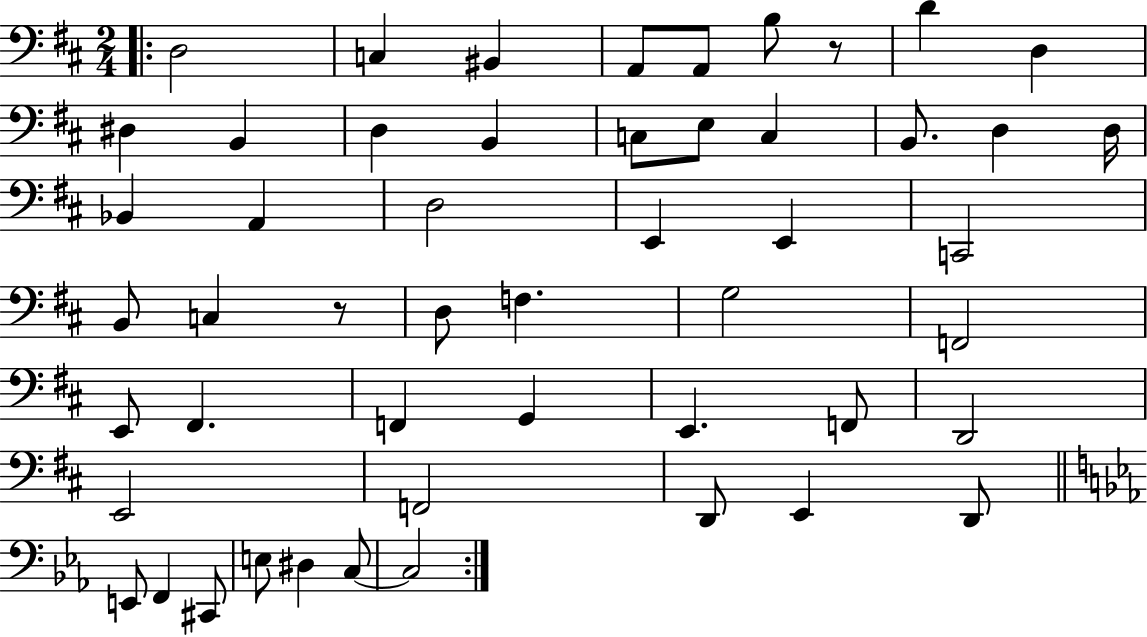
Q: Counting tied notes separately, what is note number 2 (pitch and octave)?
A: C3